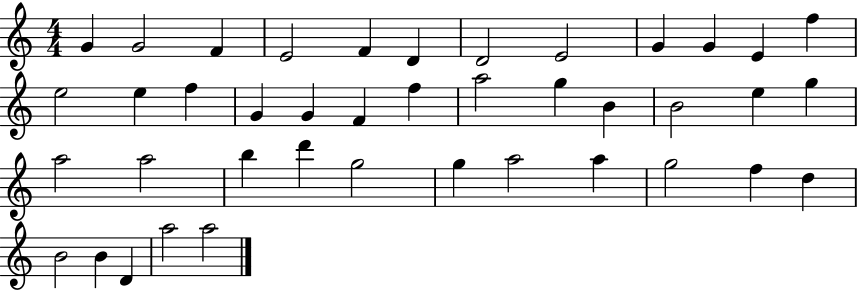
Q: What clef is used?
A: treble